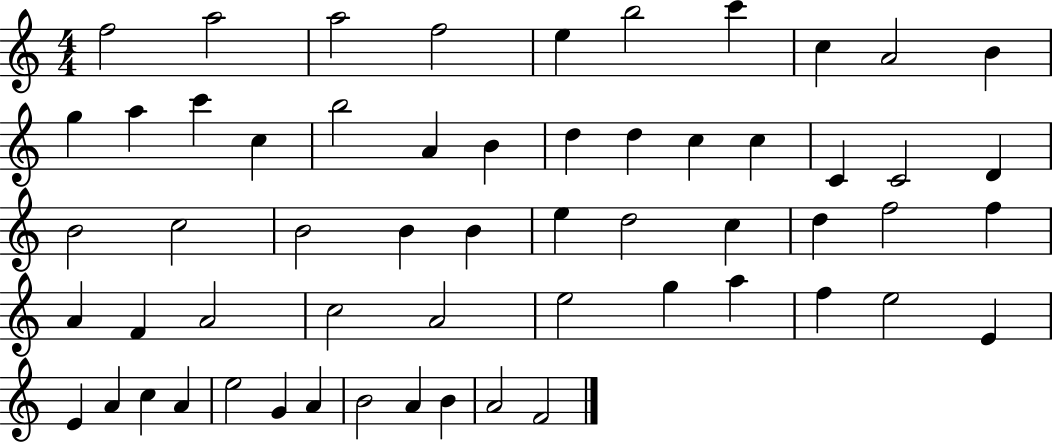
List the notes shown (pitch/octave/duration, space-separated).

F5/h A5/h A5/h F5/h E5/q B5/h C6/q C5/q A4/h B4/q G5/q A5/q C6/q C5/q B5/h A4/q B4/q D5/q D5/q C5/q C5/q C4/q C4/h D4/q B4/h C5/h B4/h B4/q B4/q E5/q D5/h C5/q D5/q F5/h F5/q A4/q F4/q A4/h C5/h A4/h E5/h G5/q A5/q F5/q E5/h E4/q E4/q A4/q C5/q A4/q E5/h G4/q A4/q B4/h A4/q B4/q A4/h F4/h